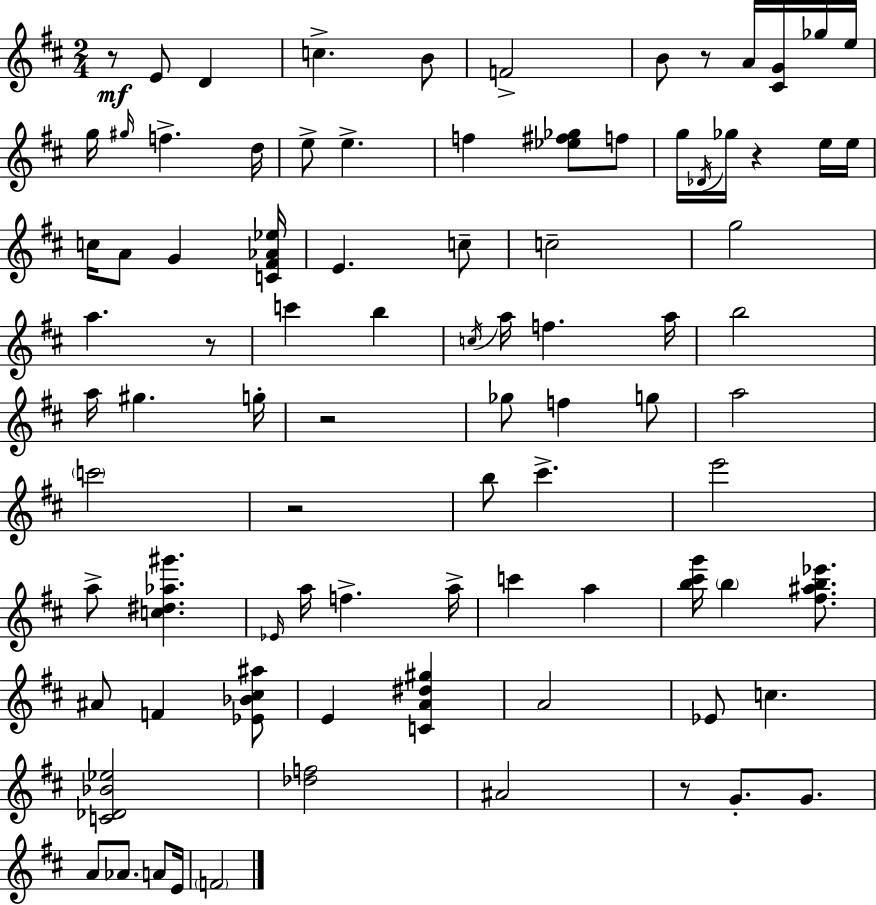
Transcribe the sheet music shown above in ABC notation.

X:1
T:
M:2/4
L:1/8
K:D
!mf!z E D2 | !accent!=c3 B | !accent!=F4 | B z A/2 [CG]/2 _g/2 e/2 |
g/2 {^g/2} !accent!=f3 d/2 | !accent!e !accent!e3 | =f2 [_e^f_g] =f | g/2 {/_D/2} _g/2 z2 e/2 e/2 |
=c/2 A G2 [=CF_A_e]/2 | E3 !tenuto!=c | !tenuto!=c4 | g4 |
a3 z | =c'2 b2 | {/=c/2} a/2 =f3 a/2 | b4 |
a/2 ^g3 .=g/2 | z4 | _g =f2 =g | a4 |
=c'4 | z4 | b !accent!c'3 | e'4 |
!accent!a [=c^d_a^g']3 | {_E/2} a/2 !accent!=f3 !accent!a/2 | =c'2 a2 | [bc'g']/2 b2 [f^ab_e']3/2 |
^A =F2 [_E_Bc^a] | E2 [=CA^d^g]2 | A4 | _E =c3 |
[=C_D_B_e]4 | [_d=f]4 | ^A4 | z .G3/2 G3/2 |
A _A3/2 =A E/2 | =F4 |]